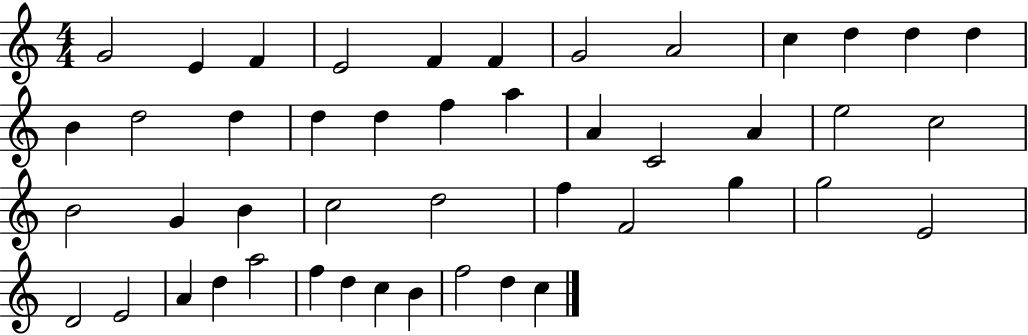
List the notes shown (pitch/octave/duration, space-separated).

G4/h E4/q F4/q E4/h F4/q F4/q G4/h A4/h C5/q D5/q D5/q D5/q B4/q D5/h D5/q D5/q D5/q F5/q A5/q A4/q C4/h A4/q E5/h C5/h B4/h G4/q B4/q C5/h D5/h F5/q F4/h G5/q G5/h E4/h D4/h E4/h A4/q D5/q A5/h F5/q D5/q C5/q B4/q F5/h D5/q C5/q